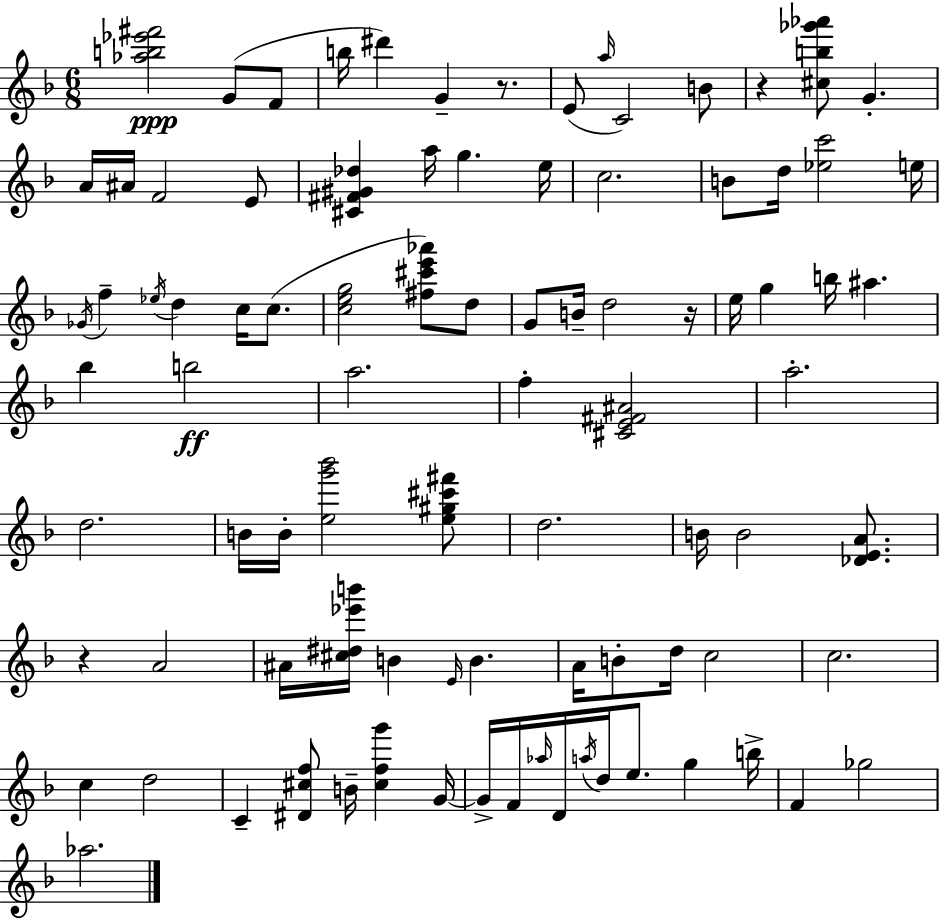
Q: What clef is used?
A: treble